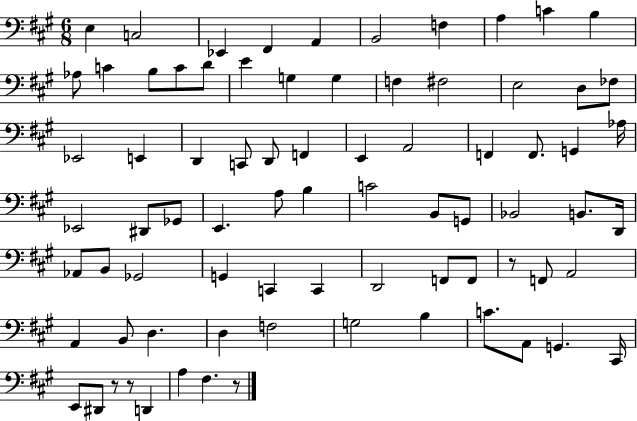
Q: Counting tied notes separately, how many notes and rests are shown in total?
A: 78